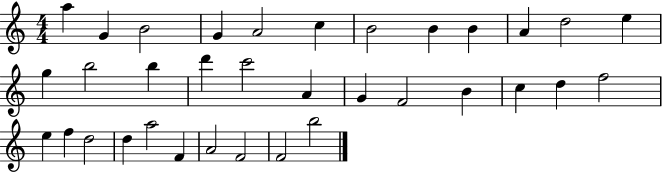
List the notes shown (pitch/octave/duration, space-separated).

A5/q G4/q B4/h G4/q A4/h C5/q B4/h B4/q B4/q A4/q D5/h E5/q G5/q B5/h B5/q D6/q C6/h A4/q G4/q F4/h B4/q C5/q D5/q F5/h E5/q F5/q D5/h D5/q A5/h F4/q A4/h F4/h F4/h B5/h